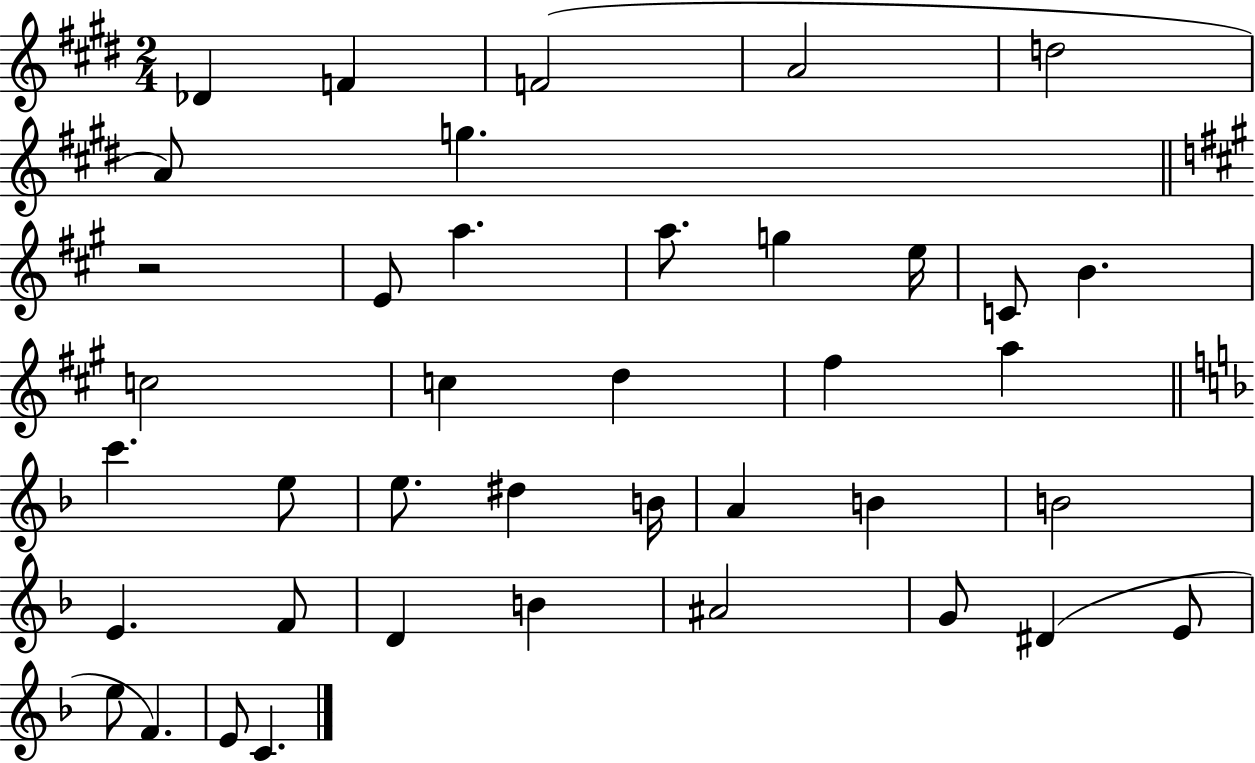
Db4/q F4/q F4/h A4/h D5/h A4/e G5/q. R/h E4/e A5/q. A5/e. G5/q E5/s C4/e B4/q. C5/h C5/q D5/q F#5/q A5/q C6/q. E5/e E5/e. D#5/q B4/s A4/q B4/q B4/h E4/q. F4/e D4/q B4/q A#4/h G4/e D#4/q E4/e E5/e F4/q. E4/e C4/q.